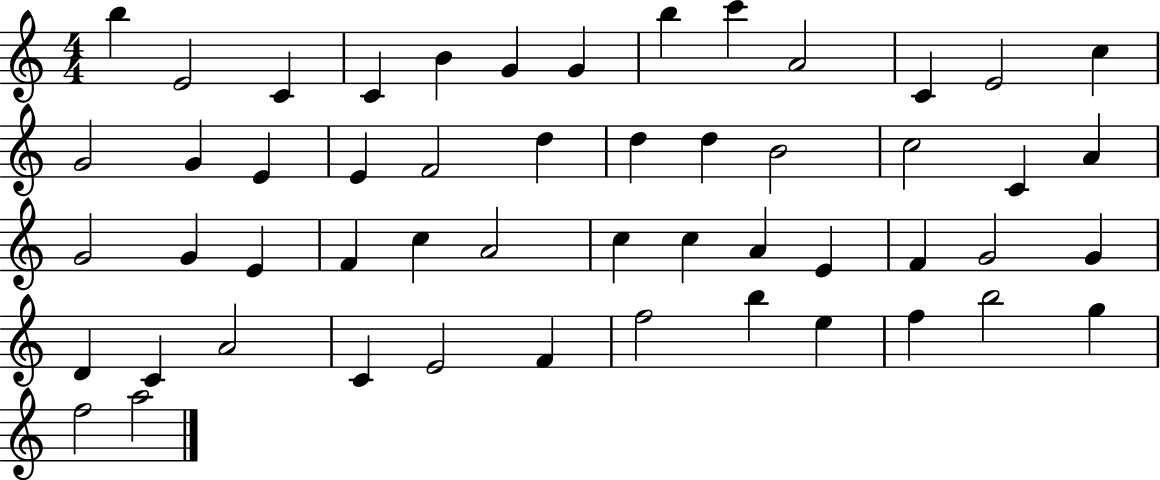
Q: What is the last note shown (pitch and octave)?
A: A5